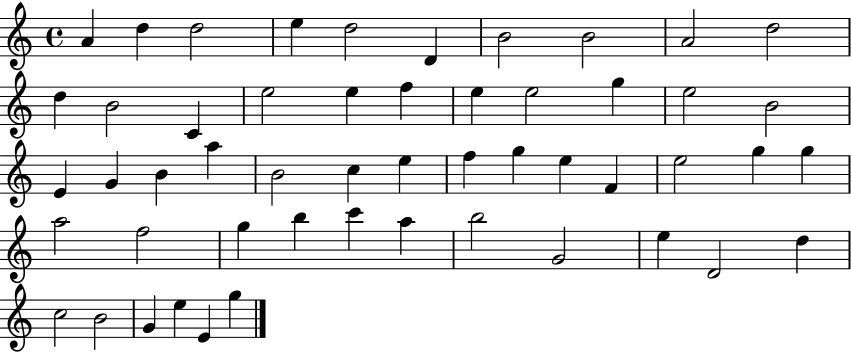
X:1
T:
M:C
L:1/8
K:C
A2 d2 d4 | e2 d4 D2 | B4 B4 | A4 d4 |
d2 B4 C2 | e4 e2 f2 | e2 e4 g2 | e4 B4 |
E2 G2 B2 a2 | B4 c2 e2 | f2 g2 e2 F2 | e4 g2 g2 |
a4 f4 | g2 b2 c'2 a2 | b4 G4 | e2 D4 d2 |
c4 B4 | G2 e2 E2 g2 |]